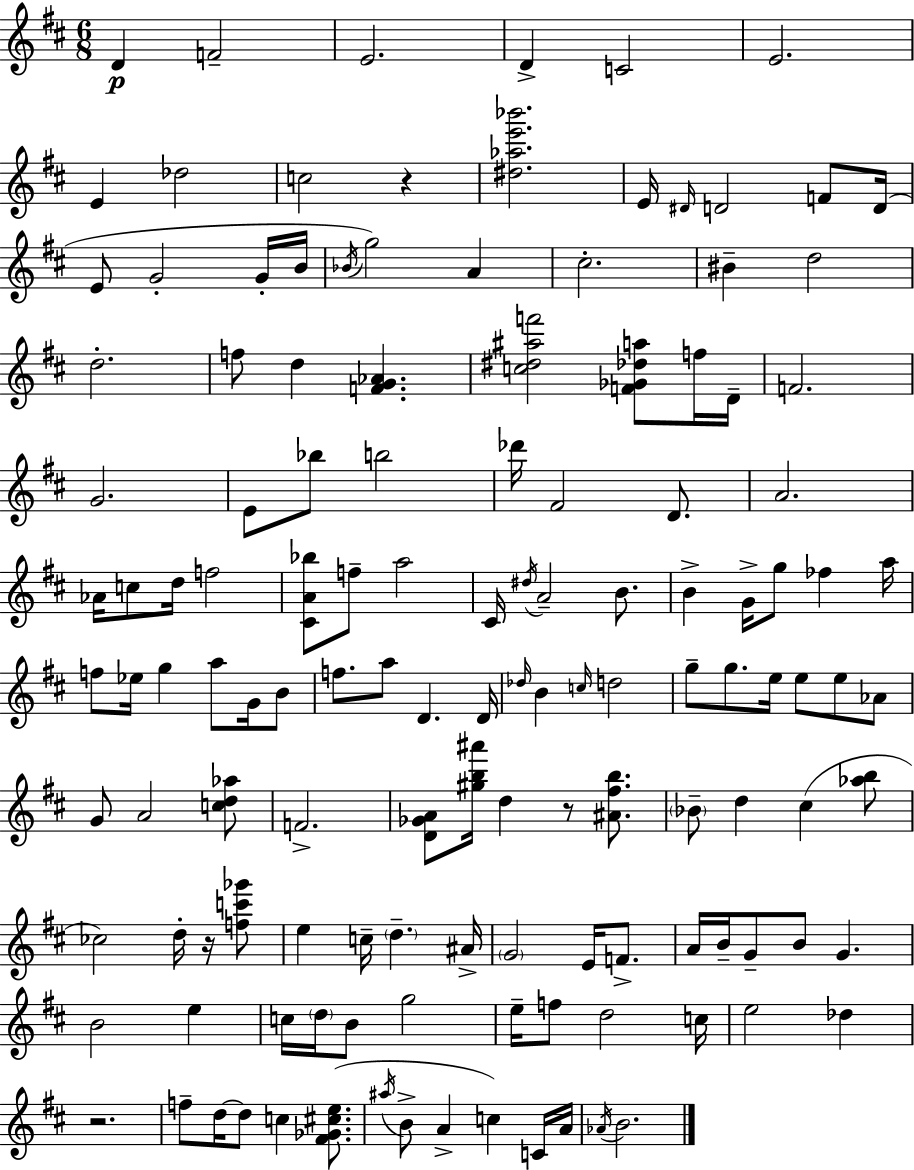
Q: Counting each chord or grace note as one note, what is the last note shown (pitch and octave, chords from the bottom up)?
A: B4